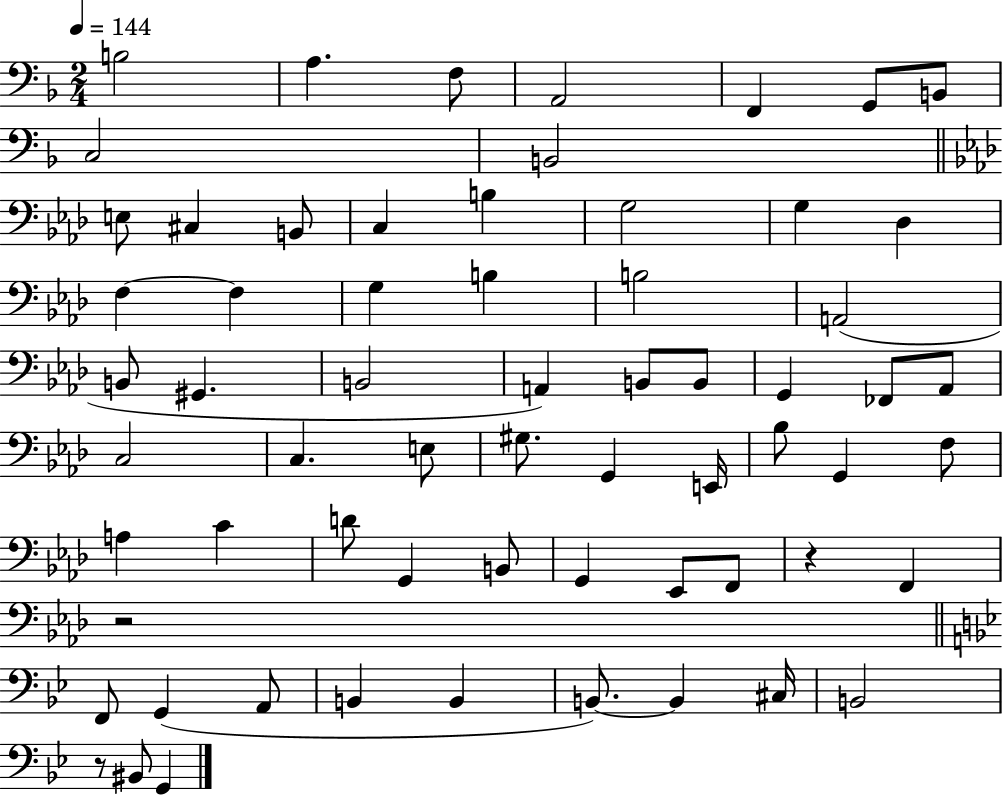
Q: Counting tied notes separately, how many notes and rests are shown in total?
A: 64